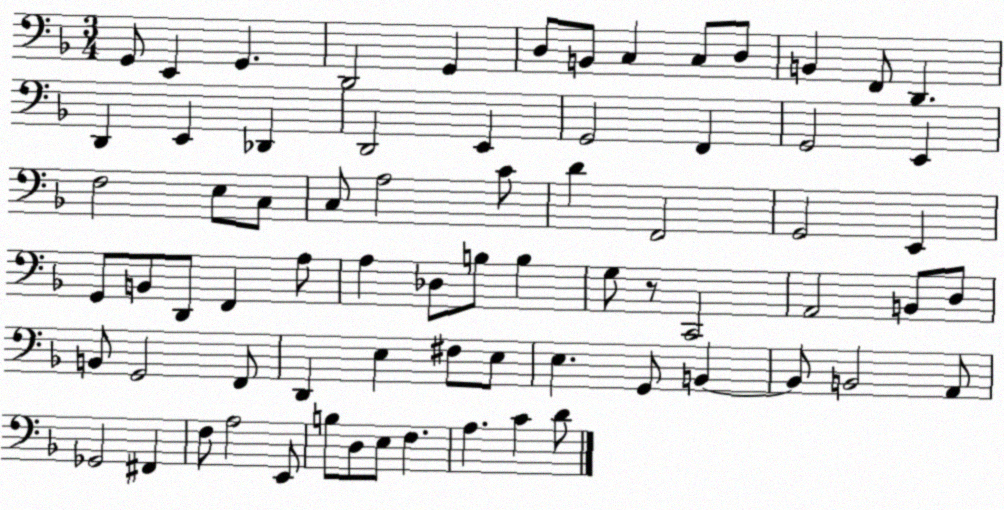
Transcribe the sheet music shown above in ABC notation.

X:1
T:
M:3/4
L:1/8
K:F clef=bass
G,, E,,2 G,,3 | D,,4 G,,2 | D, =B,, C,2 C, D, | =B,,2 F,, D,,3 |
D,,2 E,,2 _D,,2 | D,,4 E,,2 | G,,4 F,,2 | G,,4 E,,2 |
F,4 E, C, | C, A,4 C | D2 F,,4 | G,,4 E,,2 |
G,, =B,, D,, F,,2 A, | A,2 _D, =B, =B,2 | G, z C,,4 | A,,4 =B,, D, |
=B,, G,,4 F,, | D,,2 E,2 ^F, E, | E,3 G,, =B,,2- | =B,, =B,,4 A,, |
_G,,4 ^F,,2 | F, A,4 E,, | =B, D, E, F,3 | A,3 C2 D |]